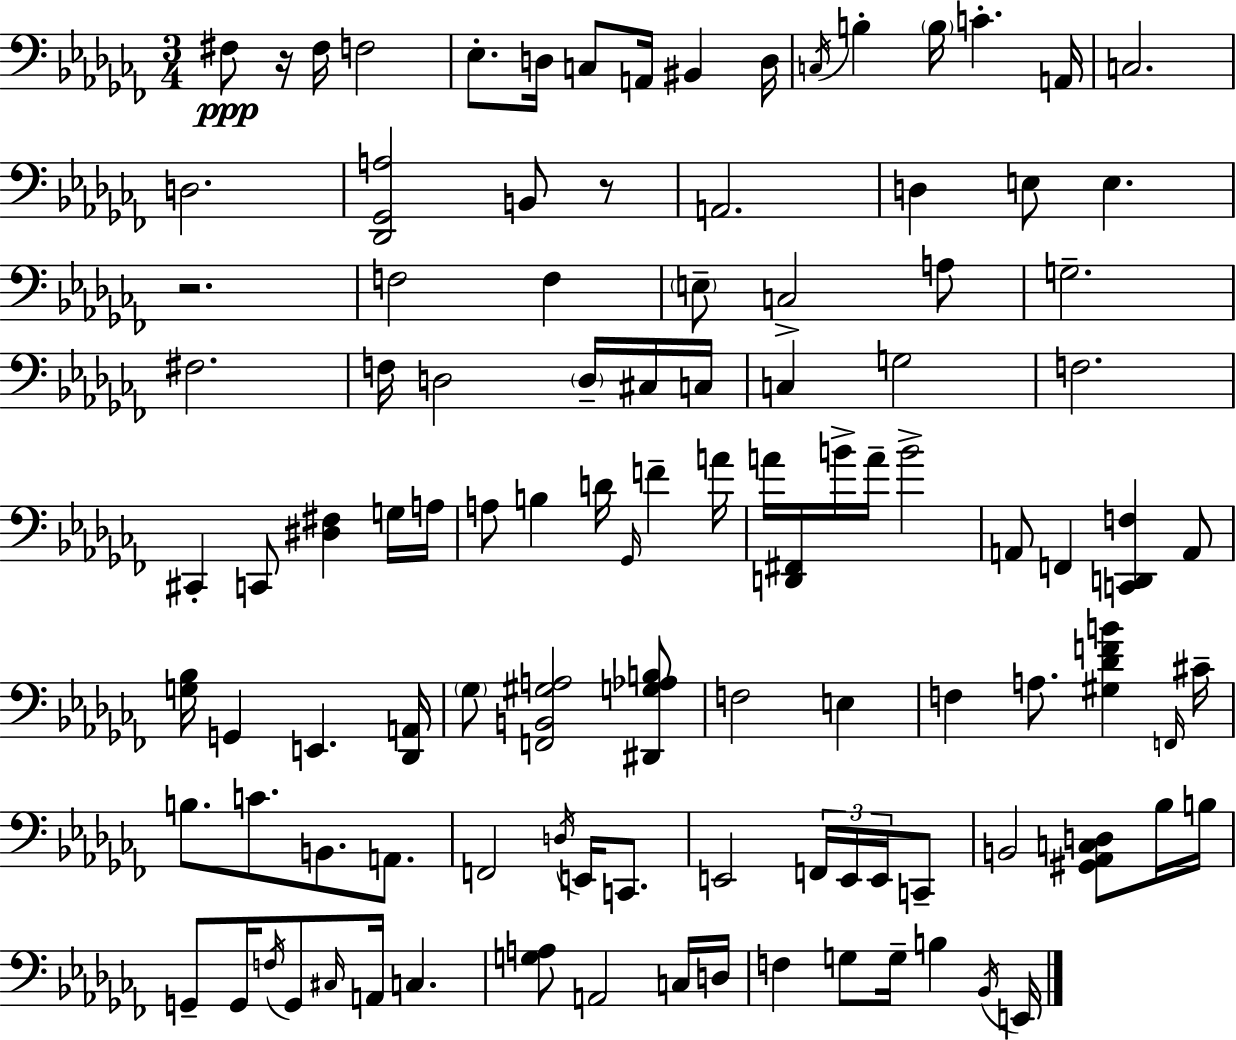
X:1
T:
M:3/4
L:1/8
K:Abm clef=bass
!ppp!^F, z/2 ^F,/2 =F,4 | .E,3/2 =D,/2 =C, =A,,/2 ^B,,2 =D,/2 | {/=C,/2} .=B,2 =B,/2 .=C3 =A,,/2 | =C,6 |
=D,6 | [D,,G,,=A,]4 =B,, z | =A,,6 | =D,2 =E, =E,3 |
z6 | =F,4 =F,2 | !tenuto!=E, !accent!=C,4 =A, | !tenuto!=G,6 |
^F,6 | =F,/2 =D,4 !tenuto!=D,/2 ^C,/2 =C,/2 | =C,2 =G,4 | =F,6 |
.^C,,2 =C,, [^D,^F,]2 =G,/2 =A,/2 | =A, =B,2 =D/2 {G,,/2} !tenuto!=F2 =A/2 | =A/2 [=D,,^F,,]/2 !accent!=B/2 !tenuto!=A/2 !accent!=B4 | =A,, =F,,2 [=C,,=D,,=F,]2 =A,, |
[=G,B,]/2 =G,,2 =E,,3 [D,,=A,,]/2 | G, [=F,,=B,,^G,=A,]4 [^D,,=G,_A,=B,] | =F,4 =E,2 | =F,2 =A,3/2 [^G,D=F=B]2 {=F,,/2} !tenuto!^C/2 |
=B,3/2 =C3/2 =B,,3/2 =A,,3/2 | =F,,4 {/=D,/2} =E,,/2 =C,,3/2 | =E,,4 (3=F,,/2 =E,,/2 =E,,/2 !tenuto!=C,, | =B,,4 [^G,,A,,=C,=D,] _B,/2 =B,/2 |
!tenuto!=G,, =G,,/2 {/=F,/2} =G,, {^C,/2} =A,,/2 =C,3 | [=G,=A,] =A,,4 =C,/2 =D,/2 | =F,2 =G, !tenuto!=G,/2 =B,2 {/_B,,/2} =E,,/2 |]